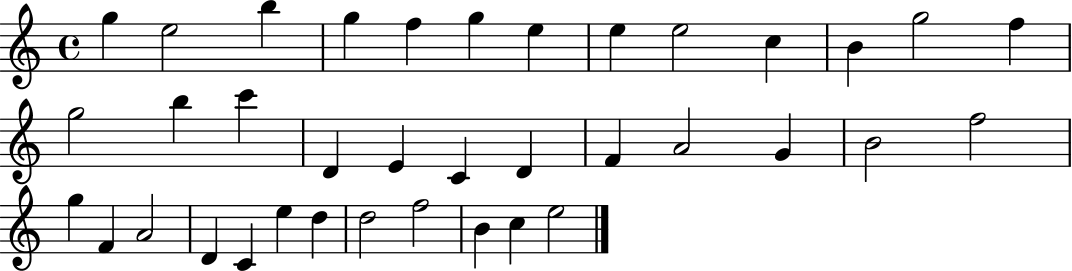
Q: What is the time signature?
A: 4/4